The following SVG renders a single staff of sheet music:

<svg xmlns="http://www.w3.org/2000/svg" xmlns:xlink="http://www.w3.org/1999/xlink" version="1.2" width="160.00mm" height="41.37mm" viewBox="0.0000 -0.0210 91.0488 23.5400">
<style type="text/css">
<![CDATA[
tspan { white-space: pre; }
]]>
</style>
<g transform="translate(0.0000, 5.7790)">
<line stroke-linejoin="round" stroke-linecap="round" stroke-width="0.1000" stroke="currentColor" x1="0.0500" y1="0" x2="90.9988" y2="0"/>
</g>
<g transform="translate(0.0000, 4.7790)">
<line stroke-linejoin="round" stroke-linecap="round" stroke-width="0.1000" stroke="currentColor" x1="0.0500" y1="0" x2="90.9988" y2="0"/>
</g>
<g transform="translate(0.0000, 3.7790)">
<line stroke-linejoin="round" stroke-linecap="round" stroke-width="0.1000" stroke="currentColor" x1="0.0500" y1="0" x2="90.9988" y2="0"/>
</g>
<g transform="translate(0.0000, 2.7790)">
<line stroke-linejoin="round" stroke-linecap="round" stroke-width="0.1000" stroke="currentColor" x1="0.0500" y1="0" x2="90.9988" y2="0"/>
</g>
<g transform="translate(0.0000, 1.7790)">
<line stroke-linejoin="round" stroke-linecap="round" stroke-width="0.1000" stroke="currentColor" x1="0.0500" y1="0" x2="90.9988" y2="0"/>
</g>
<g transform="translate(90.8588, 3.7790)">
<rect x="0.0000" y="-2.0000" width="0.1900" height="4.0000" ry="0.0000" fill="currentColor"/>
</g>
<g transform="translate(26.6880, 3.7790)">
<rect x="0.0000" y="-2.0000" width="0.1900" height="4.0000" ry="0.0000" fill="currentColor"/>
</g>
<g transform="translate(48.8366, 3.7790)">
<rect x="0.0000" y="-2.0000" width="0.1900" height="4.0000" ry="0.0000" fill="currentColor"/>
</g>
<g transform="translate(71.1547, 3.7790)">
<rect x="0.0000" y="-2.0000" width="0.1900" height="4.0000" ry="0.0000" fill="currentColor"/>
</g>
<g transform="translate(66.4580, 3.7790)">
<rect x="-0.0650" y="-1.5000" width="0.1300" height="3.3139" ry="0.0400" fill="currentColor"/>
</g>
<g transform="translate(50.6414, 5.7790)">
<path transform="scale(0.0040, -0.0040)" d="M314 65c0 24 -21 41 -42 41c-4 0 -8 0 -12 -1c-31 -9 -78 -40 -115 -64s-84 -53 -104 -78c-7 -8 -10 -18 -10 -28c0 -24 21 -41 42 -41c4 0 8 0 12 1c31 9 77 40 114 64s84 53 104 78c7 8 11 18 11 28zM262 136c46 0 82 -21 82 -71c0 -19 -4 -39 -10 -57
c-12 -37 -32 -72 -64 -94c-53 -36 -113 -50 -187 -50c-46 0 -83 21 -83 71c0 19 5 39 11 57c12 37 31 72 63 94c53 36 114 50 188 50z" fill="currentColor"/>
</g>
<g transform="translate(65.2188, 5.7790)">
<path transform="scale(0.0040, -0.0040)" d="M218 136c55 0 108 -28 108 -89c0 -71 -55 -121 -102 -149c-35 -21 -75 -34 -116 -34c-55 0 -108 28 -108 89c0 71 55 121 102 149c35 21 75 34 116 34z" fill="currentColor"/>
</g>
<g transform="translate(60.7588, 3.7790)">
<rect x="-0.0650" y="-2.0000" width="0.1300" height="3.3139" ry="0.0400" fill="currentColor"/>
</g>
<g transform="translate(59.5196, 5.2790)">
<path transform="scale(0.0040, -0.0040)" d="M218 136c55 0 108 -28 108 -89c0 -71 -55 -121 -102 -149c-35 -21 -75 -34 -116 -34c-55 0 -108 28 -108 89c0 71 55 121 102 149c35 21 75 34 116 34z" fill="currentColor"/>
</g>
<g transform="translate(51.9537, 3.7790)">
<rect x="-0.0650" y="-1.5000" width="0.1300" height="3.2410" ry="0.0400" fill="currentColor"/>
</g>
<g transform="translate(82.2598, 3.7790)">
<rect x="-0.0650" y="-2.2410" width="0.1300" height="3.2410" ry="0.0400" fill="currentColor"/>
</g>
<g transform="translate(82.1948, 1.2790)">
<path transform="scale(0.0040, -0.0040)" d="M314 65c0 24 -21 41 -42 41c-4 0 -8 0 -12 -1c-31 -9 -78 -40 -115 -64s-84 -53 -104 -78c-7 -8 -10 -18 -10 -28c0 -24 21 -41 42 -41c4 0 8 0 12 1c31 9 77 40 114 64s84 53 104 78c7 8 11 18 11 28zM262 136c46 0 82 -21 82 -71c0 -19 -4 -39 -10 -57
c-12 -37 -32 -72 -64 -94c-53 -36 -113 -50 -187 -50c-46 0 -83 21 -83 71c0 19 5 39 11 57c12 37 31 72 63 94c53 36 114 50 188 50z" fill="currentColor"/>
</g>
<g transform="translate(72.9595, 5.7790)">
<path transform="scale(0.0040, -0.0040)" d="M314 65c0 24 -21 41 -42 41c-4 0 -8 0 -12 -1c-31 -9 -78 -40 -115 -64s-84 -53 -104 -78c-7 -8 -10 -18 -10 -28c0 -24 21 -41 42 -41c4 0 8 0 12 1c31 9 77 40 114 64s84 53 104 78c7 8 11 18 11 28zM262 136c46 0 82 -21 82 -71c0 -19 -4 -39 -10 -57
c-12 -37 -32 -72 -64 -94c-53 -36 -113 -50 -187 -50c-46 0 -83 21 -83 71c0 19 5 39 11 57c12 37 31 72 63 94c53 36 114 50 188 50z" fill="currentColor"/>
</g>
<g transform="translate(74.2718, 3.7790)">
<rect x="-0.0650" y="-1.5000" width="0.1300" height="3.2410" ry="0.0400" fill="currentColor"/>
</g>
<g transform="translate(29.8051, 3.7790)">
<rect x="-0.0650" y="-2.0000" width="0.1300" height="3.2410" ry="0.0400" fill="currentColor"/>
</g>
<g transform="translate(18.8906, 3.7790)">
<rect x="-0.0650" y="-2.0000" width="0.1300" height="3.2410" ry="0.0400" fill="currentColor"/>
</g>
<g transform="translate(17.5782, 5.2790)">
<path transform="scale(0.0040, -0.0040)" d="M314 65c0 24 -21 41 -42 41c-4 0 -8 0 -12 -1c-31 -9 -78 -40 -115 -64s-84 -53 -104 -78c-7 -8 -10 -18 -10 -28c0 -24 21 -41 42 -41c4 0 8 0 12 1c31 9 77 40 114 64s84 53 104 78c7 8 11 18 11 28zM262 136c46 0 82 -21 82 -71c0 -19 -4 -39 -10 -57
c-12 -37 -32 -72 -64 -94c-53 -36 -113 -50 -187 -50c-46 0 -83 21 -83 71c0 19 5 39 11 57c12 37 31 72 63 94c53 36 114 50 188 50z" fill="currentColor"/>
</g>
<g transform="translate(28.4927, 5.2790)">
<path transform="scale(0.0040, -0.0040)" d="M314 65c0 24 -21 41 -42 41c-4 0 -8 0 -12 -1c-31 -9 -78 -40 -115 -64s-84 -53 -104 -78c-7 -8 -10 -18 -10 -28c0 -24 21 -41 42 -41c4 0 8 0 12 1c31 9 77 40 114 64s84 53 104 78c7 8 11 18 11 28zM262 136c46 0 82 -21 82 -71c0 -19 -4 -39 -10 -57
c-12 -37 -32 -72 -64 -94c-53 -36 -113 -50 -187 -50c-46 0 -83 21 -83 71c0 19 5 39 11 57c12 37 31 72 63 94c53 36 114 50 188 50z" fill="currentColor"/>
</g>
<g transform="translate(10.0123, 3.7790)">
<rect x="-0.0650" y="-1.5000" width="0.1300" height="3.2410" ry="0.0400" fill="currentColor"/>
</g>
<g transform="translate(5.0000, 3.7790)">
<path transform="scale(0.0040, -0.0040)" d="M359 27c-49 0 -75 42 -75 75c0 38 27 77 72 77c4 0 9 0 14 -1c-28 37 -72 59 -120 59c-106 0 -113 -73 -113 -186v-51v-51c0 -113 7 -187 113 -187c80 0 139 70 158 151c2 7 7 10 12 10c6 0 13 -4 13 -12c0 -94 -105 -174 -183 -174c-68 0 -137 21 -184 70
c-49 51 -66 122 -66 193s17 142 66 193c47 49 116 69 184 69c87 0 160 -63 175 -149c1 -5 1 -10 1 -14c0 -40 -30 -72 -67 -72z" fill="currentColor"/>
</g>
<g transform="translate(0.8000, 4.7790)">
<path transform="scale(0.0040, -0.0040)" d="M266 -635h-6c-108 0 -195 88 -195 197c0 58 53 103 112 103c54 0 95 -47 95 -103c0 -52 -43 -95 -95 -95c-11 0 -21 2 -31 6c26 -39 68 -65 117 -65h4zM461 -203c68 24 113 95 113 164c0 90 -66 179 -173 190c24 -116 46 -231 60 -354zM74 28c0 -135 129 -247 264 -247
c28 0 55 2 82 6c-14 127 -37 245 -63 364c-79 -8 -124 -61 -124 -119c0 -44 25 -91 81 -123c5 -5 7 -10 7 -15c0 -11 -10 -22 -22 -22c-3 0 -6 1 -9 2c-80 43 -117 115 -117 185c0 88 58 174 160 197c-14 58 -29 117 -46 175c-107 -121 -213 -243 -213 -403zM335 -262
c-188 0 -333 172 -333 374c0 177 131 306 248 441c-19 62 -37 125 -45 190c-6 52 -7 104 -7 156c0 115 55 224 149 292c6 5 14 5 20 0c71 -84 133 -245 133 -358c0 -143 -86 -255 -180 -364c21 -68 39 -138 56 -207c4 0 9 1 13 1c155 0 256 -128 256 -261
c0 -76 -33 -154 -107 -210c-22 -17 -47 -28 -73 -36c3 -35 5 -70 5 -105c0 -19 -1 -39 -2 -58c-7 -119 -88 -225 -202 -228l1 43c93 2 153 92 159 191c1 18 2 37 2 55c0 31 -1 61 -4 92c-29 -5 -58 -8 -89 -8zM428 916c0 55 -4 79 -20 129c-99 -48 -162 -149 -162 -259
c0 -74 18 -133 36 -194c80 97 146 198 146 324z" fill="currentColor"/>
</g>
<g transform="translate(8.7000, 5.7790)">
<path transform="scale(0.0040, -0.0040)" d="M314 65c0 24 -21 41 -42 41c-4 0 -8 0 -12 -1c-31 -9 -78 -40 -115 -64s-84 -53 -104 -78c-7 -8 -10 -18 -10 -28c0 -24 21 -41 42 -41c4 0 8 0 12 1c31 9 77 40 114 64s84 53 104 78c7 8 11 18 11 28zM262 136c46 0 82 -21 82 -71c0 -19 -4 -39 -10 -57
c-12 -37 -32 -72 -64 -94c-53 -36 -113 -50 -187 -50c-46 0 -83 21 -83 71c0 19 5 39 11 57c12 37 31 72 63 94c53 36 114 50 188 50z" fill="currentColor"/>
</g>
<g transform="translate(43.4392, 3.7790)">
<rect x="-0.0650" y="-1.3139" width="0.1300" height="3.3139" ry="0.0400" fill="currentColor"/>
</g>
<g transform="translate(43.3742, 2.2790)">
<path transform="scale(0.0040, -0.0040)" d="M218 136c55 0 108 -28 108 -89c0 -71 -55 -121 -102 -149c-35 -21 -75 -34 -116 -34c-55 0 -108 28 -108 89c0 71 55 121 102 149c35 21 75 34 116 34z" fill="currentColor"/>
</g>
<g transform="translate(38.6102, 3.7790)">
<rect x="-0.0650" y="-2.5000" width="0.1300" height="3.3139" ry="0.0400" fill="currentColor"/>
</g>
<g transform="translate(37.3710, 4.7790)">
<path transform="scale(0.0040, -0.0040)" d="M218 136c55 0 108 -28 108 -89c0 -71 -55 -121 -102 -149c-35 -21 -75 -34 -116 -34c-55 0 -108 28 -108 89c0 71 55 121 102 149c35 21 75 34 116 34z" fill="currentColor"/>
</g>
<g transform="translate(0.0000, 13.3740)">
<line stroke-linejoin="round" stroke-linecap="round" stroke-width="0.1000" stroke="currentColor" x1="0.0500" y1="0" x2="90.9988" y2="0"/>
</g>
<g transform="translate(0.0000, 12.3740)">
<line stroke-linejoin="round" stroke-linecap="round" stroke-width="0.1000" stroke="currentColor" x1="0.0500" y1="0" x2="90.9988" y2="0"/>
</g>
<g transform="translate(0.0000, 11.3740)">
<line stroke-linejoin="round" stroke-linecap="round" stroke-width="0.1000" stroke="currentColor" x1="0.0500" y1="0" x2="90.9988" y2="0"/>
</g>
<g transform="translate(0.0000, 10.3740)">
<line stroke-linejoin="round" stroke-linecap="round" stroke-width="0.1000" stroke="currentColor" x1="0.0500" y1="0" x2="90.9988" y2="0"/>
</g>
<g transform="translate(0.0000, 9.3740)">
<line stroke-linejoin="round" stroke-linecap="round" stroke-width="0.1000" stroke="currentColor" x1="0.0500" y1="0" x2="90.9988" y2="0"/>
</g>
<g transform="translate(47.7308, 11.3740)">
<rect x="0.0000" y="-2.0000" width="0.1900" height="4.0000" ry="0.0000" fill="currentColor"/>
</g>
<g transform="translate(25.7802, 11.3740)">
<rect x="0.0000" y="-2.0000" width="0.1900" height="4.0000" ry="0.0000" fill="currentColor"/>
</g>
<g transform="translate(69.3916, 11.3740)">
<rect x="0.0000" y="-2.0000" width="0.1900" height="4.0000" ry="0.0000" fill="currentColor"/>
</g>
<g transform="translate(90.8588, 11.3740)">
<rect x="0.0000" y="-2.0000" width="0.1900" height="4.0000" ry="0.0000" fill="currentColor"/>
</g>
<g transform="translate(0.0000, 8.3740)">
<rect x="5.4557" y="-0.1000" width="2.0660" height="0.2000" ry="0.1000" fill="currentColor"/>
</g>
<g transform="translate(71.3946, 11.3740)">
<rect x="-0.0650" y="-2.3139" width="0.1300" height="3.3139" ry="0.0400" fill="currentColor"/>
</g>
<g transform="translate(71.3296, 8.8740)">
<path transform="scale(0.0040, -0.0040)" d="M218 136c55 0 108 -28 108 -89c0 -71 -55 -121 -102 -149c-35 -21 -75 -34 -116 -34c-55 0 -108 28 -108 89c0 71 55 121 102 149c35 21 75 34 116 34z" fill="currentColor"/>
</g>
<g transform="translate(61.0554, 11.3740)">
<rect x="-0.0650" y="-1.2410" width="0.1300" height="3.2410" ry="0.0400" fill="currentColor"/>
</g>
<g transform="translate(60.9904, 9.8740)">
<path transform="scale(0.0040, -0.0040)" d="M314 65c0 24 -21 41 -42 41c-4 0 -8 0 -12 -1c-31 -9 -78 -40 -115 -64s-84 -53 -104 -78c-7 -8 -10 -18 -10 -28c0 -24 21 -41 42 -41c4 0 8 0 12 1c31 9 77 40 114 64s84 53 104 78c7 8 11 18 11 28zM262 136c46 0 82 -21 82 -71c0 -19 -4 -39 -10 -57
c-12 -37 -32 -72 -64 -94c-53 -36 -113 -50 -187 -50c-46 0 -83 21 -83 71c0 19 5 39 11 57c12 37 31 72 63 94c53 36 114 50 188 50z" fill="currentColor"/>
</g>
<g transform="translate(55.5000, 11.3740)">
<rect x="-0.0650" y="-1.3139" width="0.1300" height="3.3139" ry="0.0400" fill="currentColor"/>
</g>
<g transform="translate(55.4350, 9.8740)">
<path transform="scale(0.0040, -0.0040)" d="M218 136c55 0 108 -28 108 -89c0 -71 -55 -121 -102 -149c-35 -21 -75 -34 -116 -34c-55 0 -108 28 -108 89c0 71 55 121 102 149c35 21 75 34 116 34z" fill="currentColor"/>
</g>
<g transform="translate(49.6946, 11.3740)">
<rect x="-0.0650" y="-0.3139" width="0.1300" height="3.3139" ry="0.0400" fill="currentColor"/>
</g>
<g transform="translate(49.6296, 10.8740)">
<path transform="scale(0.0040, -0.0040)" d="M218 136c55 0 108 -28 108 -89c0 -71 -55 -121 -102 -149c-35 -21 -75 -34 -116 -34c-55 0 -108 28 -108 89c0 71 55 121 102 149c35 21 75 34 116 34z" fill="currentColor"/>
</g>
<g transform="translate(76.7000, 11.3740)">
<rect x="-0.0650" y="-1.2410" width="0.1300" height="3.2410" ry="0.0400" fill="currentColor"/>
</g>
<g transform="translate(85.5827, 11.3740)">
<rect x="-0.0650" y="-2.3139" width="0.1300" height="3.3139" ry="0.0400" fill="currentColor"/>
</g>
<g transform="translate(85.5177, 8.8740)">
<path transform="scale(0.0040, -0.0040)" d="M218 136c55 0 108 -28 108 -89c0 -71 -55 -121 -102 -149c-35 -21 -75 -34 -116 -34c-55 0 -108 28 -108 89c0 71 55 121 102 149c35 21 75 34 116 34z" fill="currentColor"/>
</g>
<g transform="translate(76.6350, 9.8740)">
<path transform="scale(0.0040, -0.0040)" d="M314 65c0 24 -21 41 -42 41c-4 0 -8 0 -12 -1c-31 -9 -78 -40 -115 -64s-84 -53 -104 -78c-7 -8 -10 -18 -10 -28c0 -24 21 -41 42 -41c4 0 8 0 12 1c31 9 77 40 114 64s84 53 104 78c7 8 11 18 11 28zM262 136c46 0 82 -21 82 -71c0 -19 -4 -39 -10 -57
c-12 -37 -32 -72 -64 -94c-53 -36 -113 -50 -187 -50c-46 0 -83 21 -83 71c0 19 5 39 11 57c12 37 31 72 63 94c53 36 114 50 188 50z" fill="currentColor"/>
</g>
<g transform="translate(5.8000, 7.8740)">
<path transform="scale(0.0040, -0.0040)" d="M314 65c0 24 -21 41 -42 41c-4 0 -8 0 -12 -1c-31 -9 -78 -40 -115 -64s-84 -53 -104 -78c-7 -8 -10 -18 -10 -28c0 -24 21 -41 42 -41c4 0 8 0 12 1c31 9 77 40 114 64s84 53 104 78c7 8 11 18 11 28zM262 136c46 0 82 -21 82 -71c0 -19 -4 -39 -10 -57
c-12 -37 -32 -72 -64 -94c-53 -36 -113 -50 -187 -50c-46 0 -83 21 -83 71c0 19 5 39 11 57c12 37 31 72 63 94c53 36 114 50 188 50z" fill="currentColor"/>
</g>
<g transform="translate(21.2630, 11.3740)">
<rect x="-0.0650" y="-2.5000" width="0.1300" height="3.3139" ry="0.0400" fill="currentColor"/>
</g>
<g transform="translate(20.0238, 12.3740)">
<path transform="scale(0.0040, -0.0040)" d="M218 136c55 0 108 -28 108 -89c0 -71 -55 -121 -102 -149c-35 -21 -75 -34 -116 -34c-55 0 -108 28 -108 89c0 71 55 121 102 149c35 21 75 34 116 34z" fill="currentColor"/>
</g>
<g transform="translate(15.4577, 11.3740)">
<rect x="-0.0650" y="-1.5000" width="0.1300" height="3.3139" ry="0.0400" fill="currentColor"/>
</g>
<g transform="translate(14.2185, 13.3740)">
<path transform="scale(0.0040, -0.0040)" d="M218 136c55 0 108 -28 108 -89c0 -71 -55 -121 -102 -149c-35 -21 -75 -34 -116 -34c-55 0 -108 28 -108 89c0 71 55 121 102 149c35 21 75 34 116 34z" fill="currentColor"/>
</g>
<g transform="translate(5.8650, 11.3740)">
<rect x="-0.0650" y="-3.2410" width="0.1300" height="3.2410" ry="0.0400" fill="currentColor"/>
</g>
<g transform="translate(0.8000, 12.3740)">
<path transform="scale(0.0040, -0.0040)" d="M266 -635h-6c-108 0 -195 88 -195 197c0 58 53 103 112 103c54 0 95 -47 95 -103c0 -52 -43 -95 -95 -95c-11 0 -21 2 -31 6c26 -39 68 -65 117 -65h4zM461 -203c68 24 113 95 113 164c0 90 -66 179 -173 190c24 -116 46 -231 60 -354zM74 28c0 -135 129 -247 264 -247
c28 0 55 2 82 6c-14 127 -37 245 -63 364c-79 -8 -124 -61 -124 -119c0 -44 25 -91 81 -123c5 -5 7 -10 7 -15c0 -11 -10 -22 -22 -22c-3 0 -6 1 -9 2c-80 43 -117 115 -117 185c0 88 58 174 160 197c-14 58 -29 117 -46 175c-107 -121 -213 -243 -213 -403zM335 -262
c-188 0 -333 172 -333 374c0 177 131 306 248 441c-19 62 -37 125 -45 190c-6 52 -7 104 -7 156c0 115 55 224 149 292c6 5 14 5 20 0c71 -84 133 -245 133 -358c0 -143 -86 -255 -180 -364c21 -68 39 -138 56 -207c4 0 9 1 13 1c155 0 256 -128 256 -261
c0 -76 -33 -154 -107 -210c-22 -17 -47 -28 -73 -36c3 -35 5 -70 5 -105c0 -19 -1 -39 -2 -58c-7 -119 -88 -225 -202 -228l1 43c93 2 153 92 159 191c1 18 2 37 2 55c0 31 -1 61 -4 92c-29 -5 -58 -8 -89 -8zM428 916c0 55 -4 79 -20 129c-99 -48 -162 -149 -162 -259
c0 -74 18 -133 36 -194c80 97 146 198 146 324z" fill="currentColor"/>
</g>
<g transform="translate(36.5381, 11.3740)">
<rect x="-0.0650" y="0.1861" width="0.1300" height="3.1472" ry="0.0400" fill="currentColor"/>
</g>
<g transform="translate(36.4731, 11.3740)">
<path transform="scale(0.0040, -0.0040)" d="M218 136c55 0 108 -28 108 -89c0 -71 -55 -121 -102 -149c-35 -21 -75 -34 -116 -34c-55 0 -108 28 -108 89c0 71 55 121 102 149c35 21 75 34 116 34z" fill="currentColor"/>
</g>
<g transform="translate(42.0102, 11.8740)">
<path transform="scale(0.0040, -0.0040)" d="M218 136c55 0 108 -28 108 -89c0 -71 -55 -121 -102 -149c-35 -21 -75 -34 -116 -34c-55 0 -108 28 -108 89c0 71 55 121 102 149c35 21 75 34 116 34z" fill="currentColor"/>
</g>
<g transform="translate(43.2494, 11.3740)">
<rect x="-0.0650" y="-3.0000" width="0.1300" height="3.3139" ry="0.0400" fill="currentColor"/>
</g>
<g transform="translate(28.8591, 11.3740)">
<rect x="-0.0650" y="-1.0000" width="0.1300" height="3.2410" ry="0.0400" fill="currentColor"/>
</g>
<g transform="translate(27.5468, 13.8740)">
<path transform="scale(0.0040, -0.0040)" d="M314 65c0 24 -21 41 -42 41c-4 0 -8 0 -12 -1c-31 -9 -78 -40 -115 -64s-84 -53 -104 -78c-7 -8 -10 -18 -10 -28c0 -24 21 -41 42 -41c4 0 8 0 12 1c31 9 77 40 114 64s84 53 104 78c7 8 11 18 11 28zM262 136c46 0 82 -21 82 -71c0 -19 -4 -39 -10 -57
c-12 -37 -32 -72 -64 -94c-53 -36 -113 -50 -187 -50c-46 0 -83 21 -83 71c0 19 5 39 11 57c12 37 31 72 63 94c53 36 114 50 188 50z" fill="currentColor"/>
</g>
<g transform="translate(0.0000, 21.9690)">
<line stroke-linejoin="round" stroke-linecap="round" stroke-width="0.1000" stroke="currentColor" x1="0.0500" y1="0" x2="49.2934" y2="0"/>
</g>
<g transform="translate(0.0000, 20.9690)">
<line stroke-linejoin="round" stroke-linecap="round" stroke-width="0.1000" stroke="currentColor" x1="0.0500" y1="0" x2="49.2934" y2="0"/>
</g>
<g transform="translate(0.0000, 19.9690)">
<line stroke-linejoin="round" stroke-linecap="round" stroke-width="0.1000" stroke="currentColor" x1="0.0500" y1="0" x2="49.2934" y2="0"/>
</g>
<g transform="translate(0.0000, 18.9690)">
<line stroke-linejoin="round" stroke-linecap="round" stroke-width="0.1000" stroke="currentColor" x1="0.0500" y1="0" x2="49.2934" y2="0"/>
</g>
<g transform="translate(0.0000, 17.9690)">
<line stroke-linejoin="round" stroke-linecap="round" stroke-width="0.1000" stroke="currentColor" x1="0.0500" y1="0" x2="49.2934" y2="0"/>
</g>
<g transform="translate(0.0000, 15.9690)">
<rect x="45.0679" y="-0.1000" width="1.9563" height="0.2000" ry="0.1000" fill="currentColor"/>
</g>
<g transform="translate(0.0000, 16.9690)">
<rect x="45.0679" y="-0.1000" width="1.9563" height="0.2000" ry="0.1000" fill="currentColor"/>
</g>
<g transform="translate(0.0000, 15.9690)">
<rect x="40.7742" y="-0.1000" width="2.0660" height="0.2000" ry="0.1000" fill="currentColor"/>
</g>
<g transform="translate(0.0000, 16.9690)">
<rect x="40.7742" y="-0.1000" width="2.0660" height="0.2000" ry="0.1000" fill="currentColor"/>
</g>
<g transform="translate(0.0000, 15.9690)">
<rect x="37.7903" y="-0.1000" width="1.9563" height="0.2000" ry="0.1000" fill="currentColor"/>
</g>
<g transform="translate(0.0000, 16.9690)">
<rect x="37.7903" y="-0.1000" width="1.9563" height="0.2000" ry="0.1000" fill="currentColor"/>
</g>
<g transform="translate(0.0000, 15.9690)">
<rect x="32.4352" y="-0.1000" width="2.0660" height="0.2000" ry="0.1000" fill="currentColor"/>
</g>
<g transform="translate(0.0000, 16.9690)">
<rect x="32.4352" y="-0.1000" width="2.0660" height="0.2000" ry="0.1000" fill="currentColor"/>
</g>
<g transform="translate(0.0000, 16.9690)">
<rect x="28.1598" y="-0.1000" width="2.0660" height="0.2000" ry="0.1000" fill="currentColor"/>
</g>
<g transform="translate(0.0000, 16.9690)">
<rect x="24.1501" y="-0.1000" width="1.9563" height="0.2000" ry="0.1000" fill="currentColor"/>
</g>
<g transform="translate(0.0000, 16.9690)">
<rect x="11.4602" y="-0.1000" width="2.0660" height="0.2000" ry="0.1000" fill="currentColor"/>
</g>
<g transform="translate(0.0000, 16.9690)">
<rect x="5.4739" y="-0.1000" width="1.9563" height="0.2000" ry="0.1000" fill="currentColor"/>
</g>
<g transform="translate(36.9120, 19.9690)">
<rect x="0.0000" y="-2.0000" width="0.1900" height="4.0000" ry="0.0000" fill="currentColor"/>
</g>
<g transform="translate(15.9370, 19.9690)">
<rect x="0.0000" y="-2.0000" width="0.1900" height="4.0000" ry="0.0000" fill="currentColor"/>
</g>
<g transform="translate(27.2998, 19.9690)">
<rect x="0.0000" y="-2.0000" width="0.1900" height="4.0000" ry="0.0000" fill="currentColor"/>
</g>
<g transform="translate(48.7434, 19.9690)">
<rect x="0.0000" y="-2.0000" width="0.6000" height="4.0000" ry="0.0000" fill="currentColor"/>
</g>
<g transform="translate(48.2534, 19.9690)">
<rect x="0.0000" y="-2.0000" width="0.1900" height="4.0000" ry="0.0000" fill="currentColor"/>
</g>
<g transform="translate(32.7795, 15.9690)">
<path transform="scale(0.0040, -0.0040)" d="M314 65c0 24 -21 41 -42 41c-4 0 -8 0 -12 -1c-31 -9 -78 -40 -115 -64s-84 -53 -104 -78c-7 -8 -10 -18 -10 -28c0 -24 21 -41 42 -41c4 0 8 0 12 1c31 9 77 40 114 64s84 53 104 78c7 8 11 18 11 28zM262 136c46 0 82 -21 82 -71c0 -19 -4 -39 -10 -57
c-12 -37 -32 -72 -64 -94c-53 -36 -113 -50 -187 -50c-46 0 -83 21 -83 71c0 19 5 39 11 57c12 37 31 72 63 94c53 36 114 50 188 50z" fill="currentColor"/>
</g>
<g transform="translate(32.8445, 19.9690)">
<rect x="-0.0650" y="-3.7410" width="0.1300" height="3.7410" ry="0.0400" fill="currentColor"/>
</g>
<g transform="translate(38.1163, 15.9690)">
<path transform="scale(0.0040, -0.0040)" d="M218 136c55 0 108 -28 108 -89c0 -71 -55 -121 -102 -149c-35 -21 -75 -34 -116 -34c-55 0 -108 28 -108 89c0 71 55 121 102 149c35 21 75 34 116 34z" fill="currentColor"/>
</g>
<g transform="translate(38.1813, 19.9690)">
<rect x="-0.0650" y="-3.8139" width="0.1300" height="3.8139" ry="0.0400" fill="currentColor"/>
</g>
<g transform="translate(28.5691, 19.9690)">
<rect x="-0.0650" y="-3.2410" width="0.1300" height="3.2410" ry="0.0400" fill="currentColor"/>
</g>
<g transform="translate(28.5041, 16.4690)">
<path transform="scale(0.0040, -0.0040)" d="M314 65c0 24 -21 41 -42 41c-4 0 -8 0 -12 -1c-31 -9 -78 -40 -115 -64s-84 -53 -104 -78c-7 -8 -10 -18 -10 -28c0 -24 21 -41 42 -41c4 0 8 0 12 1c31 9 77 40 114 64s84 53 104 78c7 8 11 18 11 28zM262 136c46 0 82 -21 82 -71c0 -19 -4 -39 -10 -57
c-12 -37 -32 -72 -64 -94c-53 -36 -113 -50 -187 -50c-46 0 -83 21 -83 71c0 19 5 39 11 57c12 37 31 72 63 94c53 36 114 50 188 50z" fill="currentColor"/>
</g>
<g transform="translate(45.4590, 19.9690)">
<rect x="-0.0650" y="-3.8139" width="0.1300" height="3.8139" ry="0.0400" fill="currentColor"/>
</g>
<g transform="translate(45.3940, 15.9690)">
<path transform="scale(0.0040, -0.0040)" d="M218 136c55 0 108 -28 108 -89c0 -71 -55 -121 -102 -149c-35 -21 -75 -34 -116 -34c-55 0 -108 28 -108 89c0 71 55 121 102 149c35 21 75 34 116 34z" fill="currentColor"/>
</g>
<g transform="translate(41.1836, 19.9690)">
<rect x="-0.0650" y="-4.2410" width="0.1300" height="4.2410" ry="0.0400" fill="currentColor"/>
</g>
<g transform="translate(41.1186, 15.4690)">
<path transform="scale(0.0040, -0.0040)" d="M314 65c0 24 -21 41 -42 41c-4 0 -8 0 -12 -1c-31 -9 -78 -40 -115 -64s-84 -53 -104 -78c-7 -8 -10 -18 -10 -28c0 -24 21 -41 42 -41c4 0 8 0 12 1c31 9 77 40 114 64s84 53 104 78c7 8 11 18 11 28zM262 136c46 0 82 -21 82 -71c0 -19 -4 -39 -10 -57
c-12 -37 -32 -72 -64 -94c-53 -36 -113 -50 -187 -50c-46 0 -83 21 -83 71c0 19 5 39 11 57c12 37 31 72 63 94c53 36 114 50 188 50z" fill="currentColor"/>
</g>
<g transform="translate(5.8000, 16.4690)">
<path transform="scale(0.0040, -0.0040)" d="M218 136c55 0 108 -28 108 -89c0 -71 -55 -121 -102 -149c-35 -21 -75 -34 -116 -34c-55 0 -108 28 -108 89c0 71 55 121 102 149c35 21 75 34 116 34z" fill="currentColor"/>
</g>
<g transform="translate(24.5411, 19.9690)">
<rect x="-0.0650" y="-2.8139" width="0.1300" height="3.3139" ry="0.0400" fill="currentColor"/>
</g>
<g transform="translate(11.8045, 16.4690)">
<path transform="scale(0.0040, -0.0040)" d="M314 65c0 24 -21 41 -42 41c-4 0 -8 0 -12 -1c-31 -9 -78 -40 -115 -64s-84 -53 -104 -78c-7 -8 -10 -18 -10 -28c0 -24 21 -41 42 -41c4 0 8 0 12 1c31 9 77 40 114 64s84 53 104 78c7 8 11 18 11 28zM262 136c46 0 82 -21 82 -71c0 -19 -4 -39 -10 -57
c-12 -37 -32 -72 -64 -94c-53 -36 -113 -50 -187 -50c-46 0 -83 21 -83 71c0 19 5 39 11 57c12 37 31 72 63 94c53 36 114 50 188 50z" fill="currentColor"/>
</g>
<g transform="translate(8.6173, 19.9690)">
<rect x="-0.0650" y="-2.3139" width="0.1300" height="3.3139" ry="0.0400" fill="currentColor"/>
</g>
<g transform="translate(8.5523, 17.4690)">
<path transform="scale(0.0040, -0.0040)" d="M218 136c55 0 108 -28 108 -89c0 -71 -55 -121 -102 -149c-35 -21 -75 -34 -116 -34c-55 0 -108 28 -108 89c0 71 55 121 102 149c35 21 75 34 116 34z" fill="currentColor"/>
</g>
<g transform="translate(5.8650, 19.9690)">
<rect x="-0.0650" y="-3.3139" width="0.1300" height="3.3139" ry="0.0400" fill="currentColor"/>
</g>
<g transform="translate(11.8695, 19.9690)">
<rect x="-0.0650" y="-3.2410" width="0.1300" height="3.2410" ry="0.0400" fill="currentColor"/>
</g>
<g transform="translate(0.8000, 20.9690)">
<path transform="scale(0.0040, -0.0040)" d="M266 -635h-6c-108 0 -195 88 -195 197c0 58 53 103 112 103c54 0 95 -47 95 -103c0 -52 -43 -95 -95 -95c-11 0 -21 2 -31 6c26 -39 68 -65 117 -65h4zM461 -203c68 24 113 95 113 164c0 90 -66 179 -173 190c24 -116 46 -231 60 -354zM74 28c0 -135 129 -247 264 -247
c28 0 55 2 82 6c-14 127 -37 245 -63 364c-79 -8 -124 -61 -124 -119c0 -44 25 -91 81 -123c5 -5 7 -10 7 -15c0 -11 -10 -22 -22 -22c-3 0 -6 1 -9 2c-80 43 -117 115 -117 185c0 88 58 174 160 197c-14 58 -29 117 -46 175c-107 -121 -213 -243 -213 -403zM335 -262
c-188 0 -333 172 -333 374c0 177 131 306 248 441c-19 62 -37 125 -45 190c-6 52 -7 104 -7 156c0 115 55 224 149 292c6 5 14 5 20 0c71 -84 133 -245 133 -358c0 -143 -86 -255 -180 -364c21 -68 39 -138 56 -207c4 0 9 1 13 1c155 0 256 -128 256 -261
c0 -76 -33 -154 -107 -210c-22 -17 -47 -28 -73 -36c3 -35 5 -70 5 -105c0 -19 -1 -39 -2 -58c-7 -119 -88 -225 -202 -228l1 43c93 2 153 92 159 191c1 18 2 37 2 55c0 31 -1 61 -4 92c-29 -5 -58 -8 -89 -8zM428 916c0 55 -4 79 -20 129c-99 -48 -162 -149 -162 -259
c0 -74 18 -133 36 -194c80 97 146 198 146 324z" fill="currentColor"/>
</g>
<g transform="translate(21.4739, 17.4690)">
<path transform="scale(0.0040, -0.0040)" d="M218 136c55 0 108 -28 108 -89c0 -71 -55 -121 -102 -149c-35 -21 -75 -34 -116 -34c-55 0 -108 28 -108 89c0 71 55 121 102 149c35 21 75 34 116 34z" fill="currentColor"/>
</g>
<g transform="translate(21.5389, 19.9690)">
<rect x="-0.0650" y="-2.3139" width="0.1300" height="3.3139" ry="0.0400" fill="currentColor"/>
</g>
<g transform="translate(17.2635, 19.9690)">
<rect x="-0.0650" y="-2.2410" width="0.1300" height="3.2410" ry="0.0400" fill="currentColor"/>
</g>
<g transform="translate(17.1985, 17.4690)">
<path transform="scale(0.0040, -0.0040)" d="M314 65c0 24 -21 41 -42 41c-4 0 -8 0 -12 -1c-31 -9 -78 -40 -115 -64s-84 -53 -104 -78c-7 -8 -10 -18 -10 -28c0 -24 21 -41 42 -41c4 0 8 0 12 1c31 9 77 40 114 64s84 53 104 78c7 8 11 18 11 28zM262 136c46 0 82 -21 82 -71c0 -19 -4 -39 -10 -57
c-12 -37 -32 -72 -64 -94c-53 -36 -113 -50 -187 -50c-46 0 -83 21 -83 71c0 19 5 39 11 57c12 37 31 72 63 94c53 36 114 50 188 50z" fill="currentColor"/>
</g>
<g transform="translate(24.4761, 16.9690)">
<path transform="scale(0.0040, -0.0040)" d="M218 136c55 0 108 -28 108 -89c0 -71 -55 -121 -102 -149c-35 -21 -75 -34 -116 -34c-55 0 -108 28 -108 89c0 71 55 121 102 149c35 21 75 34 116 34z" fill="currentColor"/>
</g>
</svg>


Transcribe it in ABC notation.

X:1
T:
M:C
L:1/8
K:C
E4 F4 | F4 G2 e2 | E4 F2 E2 | E4 g4 |
b4 E2 G2 | D4 B2 A2 | c2 e2 e4 | g2 e4 g2 |
b2 g2 b4 | g4 g2 a2 | b4 c'4 | c'2 d'4 c'2 |]